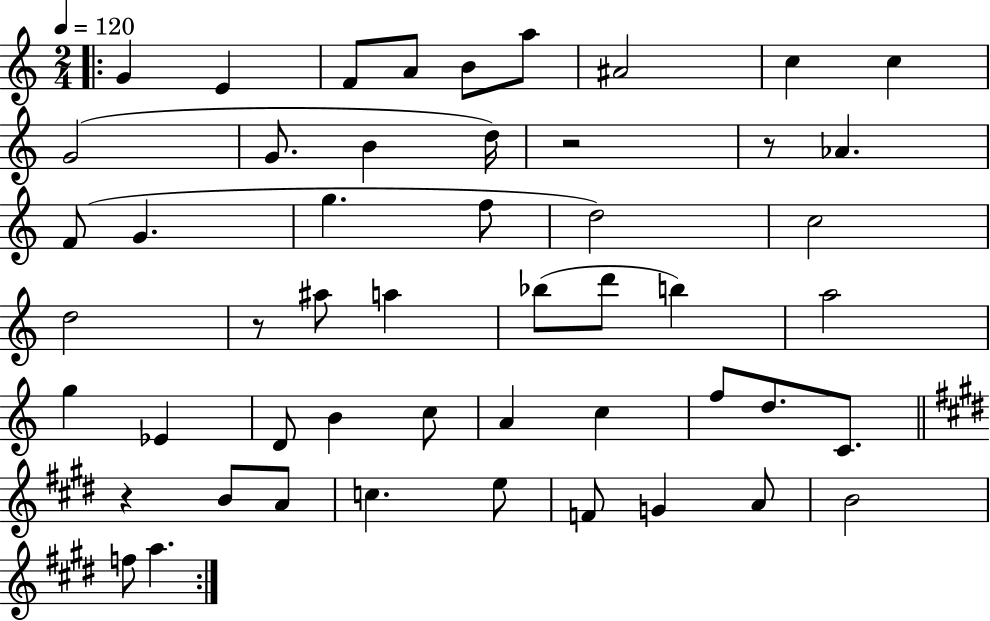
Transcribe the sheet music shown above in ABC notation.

X:1
T:
M:2/4
L:1/8
Q:1/4=120
K:C
|: G2 E2 | F A B a | ^A4 | c2 c2 |
(G4 | G3/2 B2 d/2) | z4 | z _A3 |
(F G3 | g3 f | d4) | c4 |
d4 | z ^a =a2 | (_b d' =b2) | a4 |
g2 _E2 | D B2 c | A2 c2 | f d3/2 C3/2 ||
K:E
z2 B A | =c3 e | =F =G2 A | B4 |
=f a3 :|